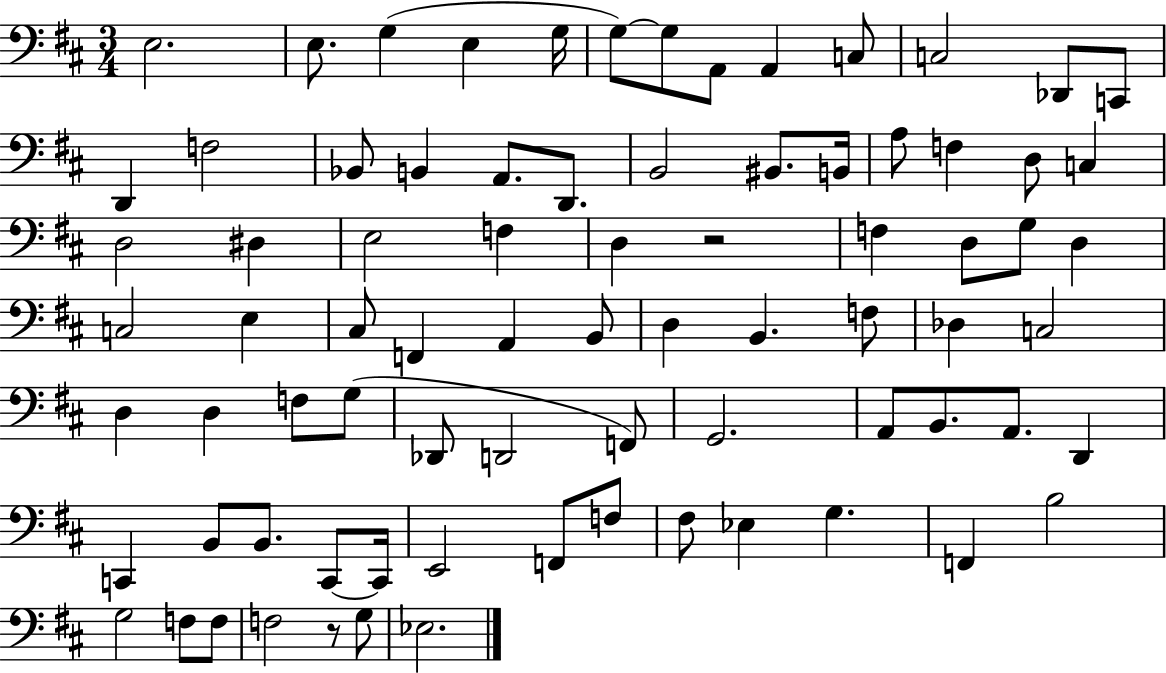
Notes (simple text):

E3/h. E3/e. G3/q E3/q G3/s G3/e G3/e A2/e A2/q C3/e C3/h Db2/e C2/e D2/q F3/h Bb2/e B2/q A2/e. D2/e. B2/h B#2/e. B2/s A3/e F3/q D3/e C3/q D3/h D#3/q E3/h F3/q D3/q R/h F3/q D3/e G3/e D3/q C3/h E3/q C#3/e F2/q A2/q B2/e D3/q B2/q. F3/e Db3/q C3/h D3/q D3/q F3/e G3/e Db2/e D2/h F2/e G2/h. A2/e B2/e. A2/e. D2/q C2/q B2/e B2/e. C2/e C2/s E2/h F2/e F3/e F#3/e Eb3/q G3/q. F2/q B3/h G3/h F3/e F3/e F3/h R/e G3/e Eb3/h.